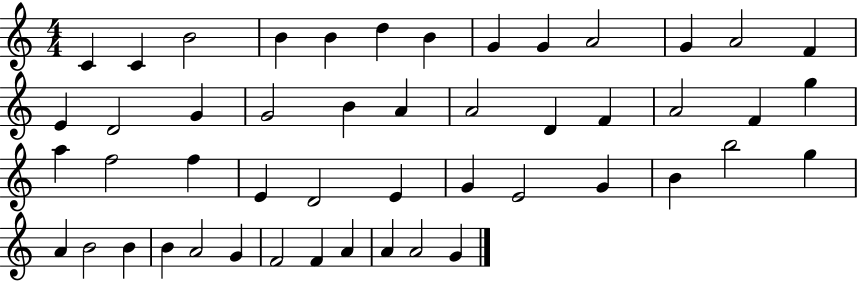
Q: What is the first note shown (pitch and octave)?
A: C4